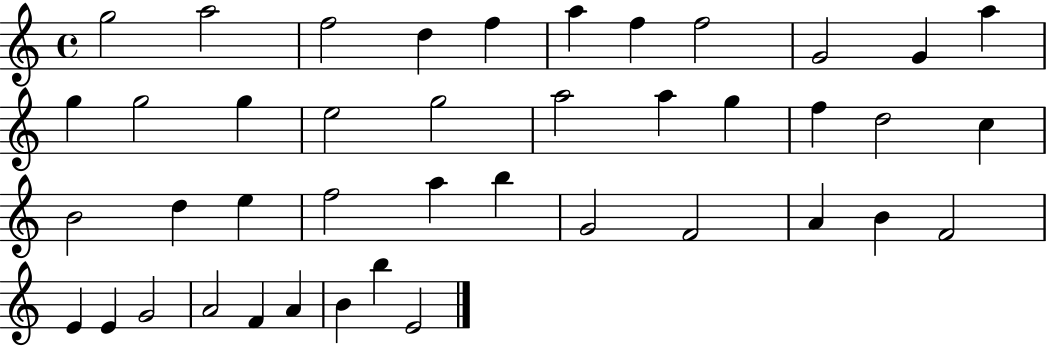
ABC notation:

X:1
T:
M:C
L:1/8
K:C
g4 a4 | f4 d2 f2 | a2 f2 f4 | G4 G2 a2 |
g2 g4 g2 | e4 g4 | a4 a2 g2 | f2 d4 c2 |
B4 d2 e2 | f4 a2 b2 | G4 F4 | A2 B2 F4 |
E2 E2 G4 | A4 F2 A2 | B2 b2 E4 |]